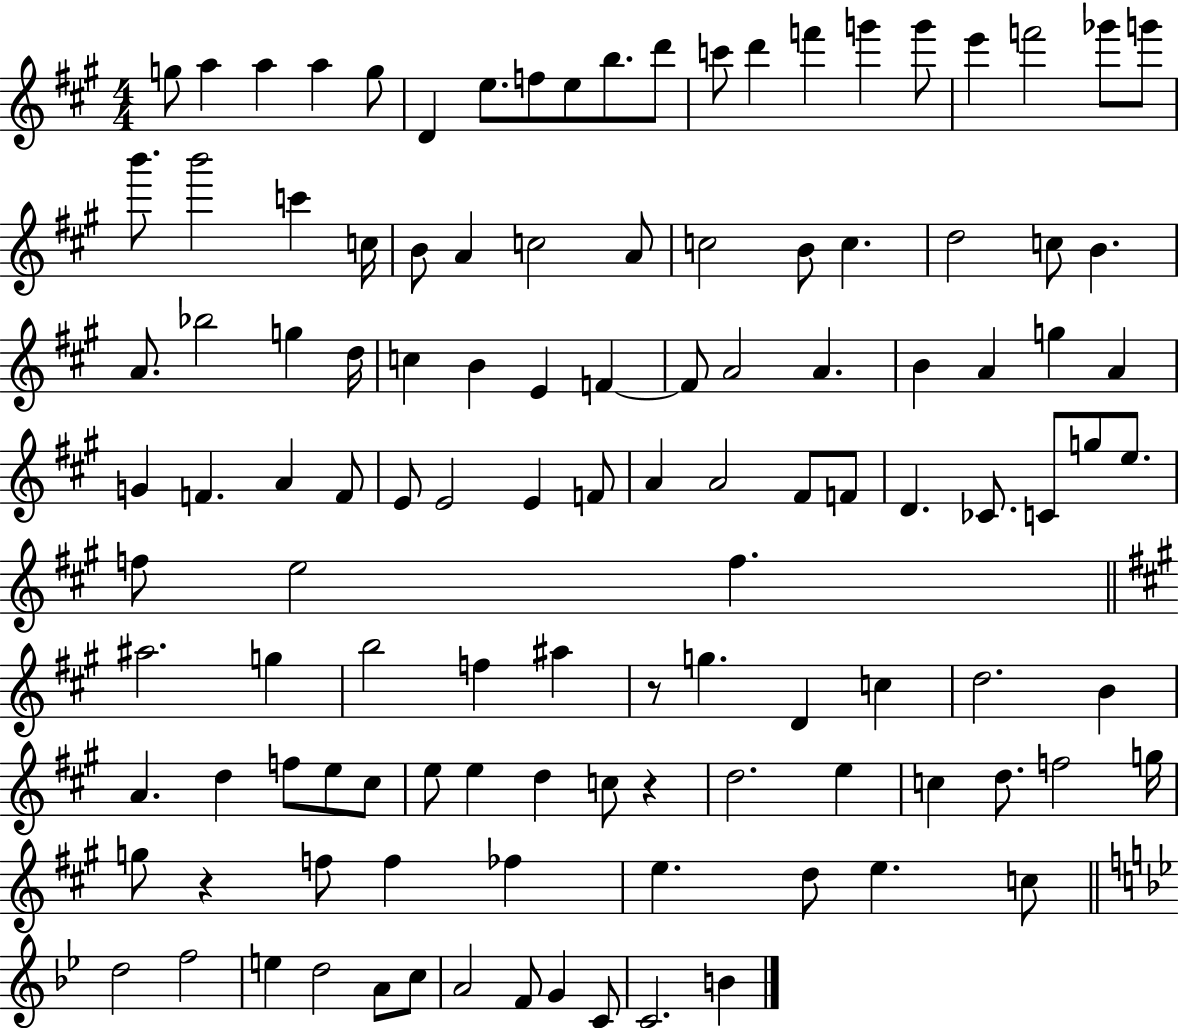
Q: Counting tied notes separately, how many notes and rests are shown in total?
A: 117